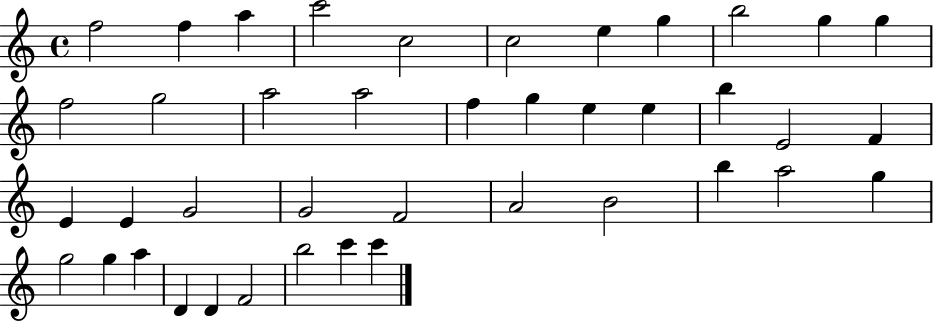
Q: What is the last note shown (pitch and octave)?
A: C6